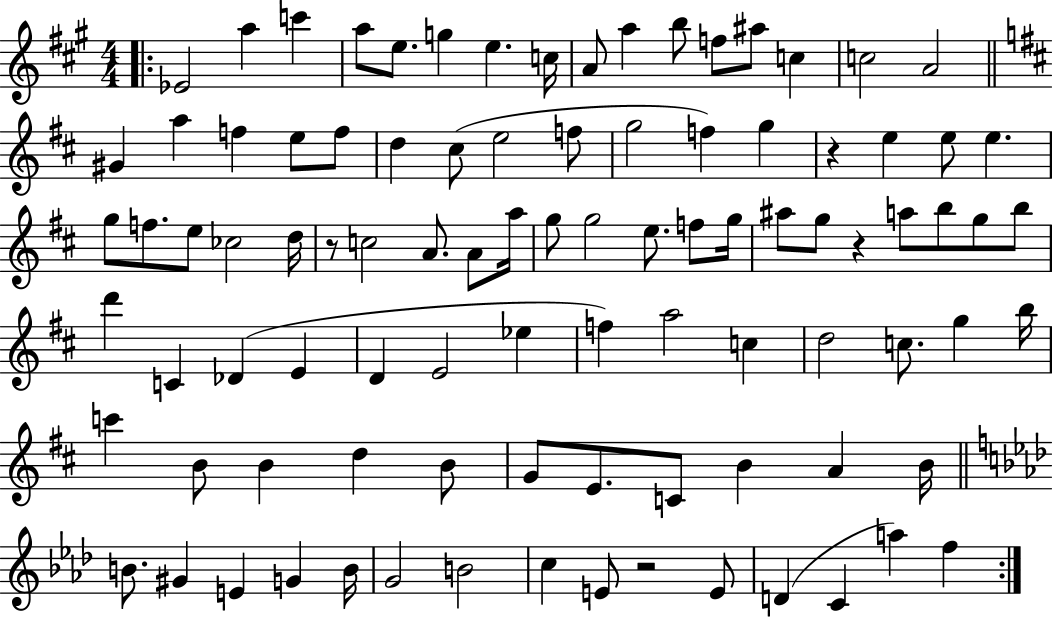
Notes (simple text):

Eb4/h A5/q C6/q A5/e E5/e. G5/q E5/q. C5/s A4/e A5/q B5/e F5/e A#5/e C5/q C5/h A4/h G#4/q A5/q F5/q E5/e F5/e D5/q C#5/e E5/h F5/e G5/h F5/q G5/q R/q E5/q E5/e E5/q. G5/e F5/e. E5/e Cb5/h D5/s R/e C5/h A4/e. A4/e A5/s G5/e G5/h E5/e. F5/e G5/s A#5/e G5/e R/q A5/e B5/e G5/e B5/e D6/q C4/q Db4/q E4/q D4/q E4/h Eb5/q F5/q A5/h C5/q D5/h C5/e. G5/q B5/s C6/q B4/e B4/q D5/q B4/e G4/e E4/e. C4/e B4/q A4/q B4/s B4/e. G#4/q E4/q G4/q B4/s G4/h B4/h C5/q E4/e R/h E4/e D4/q C4/q A5/q F5/q